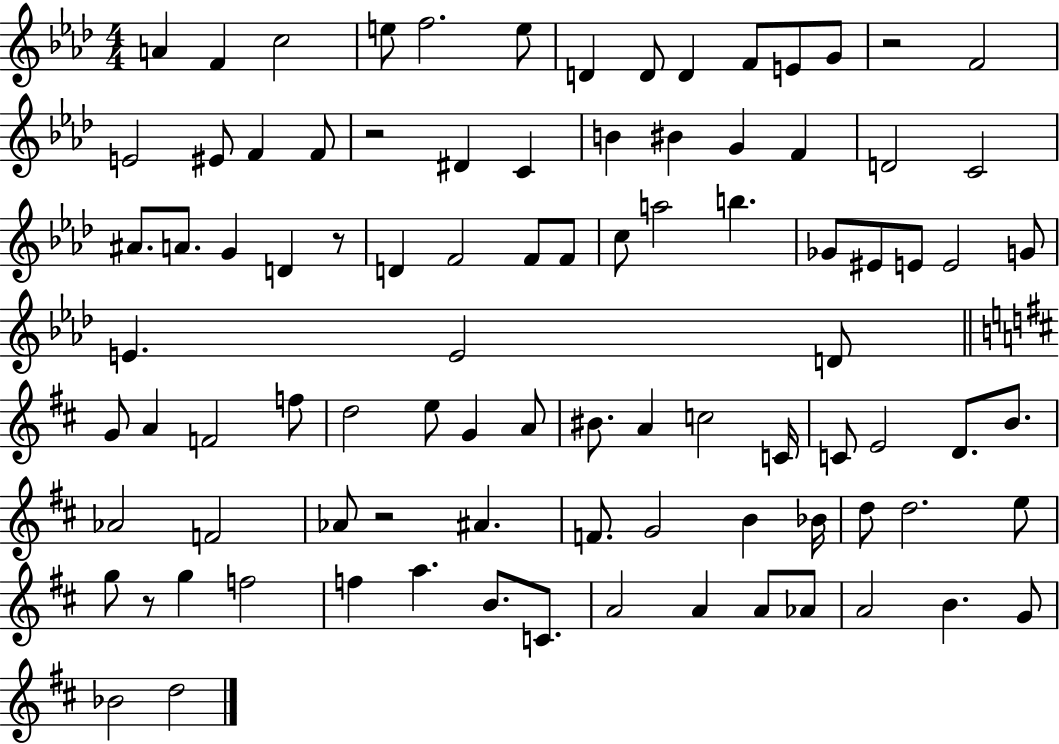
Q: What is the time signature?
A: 4/4